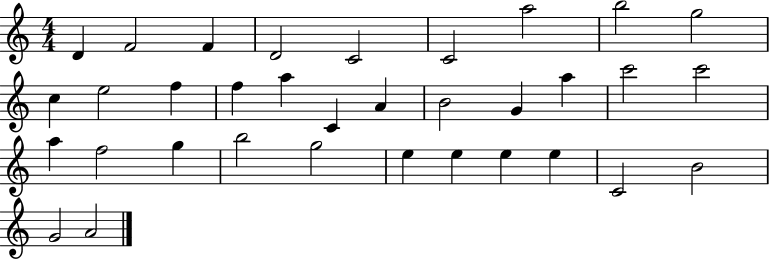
D4/q F4/h F4/q D4/h C4/h C4/h A5/h B5/h G5/h C5/q E5/h F5/q F5/q A5/q C4/q A4/q B4/h G4/q A5/q C6/h C6/h A5/q F5/h G5/q B5/h G5/h E5/q E5/q E5/q E5/q C4/h B4/h G4/h A4/h